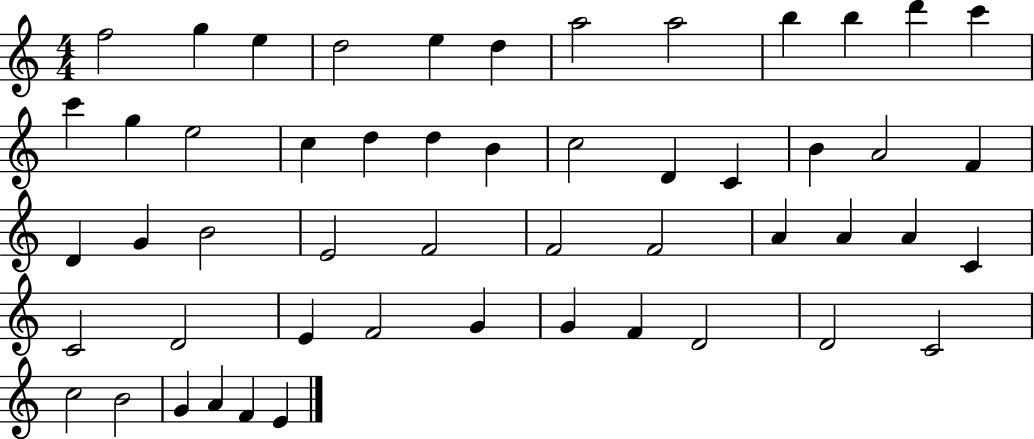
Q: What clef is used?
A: treble